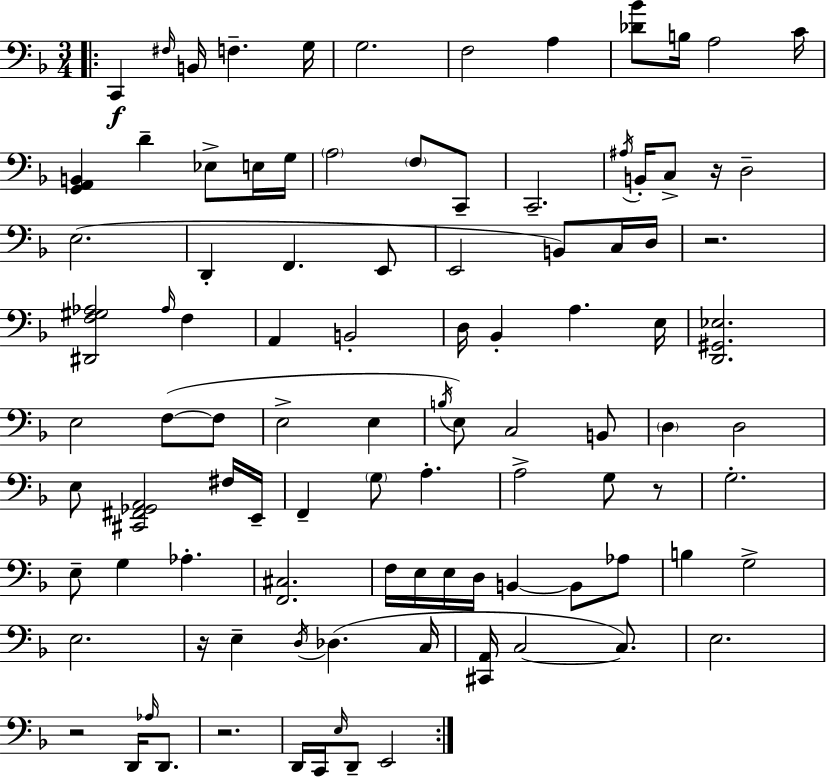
{
  \clef bass
  \numericTimeSignature
  \time 3/4
  \key f \major
  \repeat volta 2 { \bar ".|:" c,4\f \grace { fis16 } b,16 f4.-- g16 | g2. | f2 a4 | <des' bes'>8 b16 a2 c'16 | \break <g, a, b,>4 d'4-- ees8-> e16 g16 | \parenthesize a2 \parenthesize f8 c,8-- | c,2.-- | \acciaccatura { ais16 } b,16-. c8-> r16 d2-- | \break e2.( | d,4-. f,4. e,8 | e,2 b,8) c16 d16 | r2. | \break <dis, f gis aes>2 \grace { aes16 } f4 | a,4 b,2-. | d16 bes,4-. a4. e16 | <d, gis, ees>2. | \break e2 f8~( f8 | e2-> e4 | \acciaccatura { b16 }) e8 c2 b,8 | \parenthesize d4 d2 | \break e8 <cis, fis, ges, a,>2 fis16 e,16-- | f,4-- \parenthesize g8 a4.-. | a2-> g8 r8 | g2.-. | \break e8-- g4 aes4.-. | <f, cis>2. | f16 e16 e16 d16 b,4~ b,8 aes8 | b4 g2-> | \break e2. | r16 e4-- \acciaccatura { d16 } des4.( c16 | <cis, a,>16 c2~ c8.) | e2. | \break r2 d,16 \grace { aes16 } d,8. | r2. | d,16 c,16 \grace { e16 } d,8-- e,2 | }
}